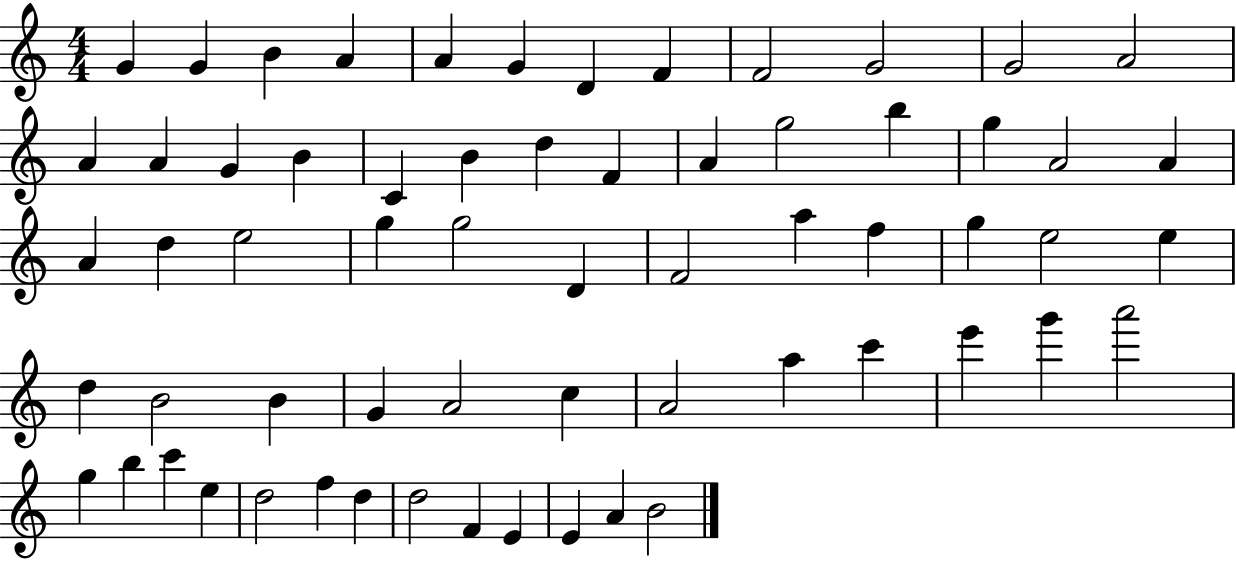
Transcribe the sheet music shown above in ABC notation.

X:1
T:
M:4/4
L:1/8
K:C
G2 G2 B2 A2 | A2 G2 D2 F2 | F4 G4 | G4 A4 |
A2 A2 G2 B2 | C2 B2 d2 F2 | A2 g4 b2 | g2 A4 A2 |
A2 d2 e4 | g2 g4 D2 | F4 a2 f2 | g2 e4 e2 |
d2 B4 B2 | G2 A4 c2 | A4 a2 c'2 | e'2 g'2 a'4 |
g2 b2 c'2 e2 | d4 f2 d2 | d4 F2 E2 | E2 A2 B4 |]